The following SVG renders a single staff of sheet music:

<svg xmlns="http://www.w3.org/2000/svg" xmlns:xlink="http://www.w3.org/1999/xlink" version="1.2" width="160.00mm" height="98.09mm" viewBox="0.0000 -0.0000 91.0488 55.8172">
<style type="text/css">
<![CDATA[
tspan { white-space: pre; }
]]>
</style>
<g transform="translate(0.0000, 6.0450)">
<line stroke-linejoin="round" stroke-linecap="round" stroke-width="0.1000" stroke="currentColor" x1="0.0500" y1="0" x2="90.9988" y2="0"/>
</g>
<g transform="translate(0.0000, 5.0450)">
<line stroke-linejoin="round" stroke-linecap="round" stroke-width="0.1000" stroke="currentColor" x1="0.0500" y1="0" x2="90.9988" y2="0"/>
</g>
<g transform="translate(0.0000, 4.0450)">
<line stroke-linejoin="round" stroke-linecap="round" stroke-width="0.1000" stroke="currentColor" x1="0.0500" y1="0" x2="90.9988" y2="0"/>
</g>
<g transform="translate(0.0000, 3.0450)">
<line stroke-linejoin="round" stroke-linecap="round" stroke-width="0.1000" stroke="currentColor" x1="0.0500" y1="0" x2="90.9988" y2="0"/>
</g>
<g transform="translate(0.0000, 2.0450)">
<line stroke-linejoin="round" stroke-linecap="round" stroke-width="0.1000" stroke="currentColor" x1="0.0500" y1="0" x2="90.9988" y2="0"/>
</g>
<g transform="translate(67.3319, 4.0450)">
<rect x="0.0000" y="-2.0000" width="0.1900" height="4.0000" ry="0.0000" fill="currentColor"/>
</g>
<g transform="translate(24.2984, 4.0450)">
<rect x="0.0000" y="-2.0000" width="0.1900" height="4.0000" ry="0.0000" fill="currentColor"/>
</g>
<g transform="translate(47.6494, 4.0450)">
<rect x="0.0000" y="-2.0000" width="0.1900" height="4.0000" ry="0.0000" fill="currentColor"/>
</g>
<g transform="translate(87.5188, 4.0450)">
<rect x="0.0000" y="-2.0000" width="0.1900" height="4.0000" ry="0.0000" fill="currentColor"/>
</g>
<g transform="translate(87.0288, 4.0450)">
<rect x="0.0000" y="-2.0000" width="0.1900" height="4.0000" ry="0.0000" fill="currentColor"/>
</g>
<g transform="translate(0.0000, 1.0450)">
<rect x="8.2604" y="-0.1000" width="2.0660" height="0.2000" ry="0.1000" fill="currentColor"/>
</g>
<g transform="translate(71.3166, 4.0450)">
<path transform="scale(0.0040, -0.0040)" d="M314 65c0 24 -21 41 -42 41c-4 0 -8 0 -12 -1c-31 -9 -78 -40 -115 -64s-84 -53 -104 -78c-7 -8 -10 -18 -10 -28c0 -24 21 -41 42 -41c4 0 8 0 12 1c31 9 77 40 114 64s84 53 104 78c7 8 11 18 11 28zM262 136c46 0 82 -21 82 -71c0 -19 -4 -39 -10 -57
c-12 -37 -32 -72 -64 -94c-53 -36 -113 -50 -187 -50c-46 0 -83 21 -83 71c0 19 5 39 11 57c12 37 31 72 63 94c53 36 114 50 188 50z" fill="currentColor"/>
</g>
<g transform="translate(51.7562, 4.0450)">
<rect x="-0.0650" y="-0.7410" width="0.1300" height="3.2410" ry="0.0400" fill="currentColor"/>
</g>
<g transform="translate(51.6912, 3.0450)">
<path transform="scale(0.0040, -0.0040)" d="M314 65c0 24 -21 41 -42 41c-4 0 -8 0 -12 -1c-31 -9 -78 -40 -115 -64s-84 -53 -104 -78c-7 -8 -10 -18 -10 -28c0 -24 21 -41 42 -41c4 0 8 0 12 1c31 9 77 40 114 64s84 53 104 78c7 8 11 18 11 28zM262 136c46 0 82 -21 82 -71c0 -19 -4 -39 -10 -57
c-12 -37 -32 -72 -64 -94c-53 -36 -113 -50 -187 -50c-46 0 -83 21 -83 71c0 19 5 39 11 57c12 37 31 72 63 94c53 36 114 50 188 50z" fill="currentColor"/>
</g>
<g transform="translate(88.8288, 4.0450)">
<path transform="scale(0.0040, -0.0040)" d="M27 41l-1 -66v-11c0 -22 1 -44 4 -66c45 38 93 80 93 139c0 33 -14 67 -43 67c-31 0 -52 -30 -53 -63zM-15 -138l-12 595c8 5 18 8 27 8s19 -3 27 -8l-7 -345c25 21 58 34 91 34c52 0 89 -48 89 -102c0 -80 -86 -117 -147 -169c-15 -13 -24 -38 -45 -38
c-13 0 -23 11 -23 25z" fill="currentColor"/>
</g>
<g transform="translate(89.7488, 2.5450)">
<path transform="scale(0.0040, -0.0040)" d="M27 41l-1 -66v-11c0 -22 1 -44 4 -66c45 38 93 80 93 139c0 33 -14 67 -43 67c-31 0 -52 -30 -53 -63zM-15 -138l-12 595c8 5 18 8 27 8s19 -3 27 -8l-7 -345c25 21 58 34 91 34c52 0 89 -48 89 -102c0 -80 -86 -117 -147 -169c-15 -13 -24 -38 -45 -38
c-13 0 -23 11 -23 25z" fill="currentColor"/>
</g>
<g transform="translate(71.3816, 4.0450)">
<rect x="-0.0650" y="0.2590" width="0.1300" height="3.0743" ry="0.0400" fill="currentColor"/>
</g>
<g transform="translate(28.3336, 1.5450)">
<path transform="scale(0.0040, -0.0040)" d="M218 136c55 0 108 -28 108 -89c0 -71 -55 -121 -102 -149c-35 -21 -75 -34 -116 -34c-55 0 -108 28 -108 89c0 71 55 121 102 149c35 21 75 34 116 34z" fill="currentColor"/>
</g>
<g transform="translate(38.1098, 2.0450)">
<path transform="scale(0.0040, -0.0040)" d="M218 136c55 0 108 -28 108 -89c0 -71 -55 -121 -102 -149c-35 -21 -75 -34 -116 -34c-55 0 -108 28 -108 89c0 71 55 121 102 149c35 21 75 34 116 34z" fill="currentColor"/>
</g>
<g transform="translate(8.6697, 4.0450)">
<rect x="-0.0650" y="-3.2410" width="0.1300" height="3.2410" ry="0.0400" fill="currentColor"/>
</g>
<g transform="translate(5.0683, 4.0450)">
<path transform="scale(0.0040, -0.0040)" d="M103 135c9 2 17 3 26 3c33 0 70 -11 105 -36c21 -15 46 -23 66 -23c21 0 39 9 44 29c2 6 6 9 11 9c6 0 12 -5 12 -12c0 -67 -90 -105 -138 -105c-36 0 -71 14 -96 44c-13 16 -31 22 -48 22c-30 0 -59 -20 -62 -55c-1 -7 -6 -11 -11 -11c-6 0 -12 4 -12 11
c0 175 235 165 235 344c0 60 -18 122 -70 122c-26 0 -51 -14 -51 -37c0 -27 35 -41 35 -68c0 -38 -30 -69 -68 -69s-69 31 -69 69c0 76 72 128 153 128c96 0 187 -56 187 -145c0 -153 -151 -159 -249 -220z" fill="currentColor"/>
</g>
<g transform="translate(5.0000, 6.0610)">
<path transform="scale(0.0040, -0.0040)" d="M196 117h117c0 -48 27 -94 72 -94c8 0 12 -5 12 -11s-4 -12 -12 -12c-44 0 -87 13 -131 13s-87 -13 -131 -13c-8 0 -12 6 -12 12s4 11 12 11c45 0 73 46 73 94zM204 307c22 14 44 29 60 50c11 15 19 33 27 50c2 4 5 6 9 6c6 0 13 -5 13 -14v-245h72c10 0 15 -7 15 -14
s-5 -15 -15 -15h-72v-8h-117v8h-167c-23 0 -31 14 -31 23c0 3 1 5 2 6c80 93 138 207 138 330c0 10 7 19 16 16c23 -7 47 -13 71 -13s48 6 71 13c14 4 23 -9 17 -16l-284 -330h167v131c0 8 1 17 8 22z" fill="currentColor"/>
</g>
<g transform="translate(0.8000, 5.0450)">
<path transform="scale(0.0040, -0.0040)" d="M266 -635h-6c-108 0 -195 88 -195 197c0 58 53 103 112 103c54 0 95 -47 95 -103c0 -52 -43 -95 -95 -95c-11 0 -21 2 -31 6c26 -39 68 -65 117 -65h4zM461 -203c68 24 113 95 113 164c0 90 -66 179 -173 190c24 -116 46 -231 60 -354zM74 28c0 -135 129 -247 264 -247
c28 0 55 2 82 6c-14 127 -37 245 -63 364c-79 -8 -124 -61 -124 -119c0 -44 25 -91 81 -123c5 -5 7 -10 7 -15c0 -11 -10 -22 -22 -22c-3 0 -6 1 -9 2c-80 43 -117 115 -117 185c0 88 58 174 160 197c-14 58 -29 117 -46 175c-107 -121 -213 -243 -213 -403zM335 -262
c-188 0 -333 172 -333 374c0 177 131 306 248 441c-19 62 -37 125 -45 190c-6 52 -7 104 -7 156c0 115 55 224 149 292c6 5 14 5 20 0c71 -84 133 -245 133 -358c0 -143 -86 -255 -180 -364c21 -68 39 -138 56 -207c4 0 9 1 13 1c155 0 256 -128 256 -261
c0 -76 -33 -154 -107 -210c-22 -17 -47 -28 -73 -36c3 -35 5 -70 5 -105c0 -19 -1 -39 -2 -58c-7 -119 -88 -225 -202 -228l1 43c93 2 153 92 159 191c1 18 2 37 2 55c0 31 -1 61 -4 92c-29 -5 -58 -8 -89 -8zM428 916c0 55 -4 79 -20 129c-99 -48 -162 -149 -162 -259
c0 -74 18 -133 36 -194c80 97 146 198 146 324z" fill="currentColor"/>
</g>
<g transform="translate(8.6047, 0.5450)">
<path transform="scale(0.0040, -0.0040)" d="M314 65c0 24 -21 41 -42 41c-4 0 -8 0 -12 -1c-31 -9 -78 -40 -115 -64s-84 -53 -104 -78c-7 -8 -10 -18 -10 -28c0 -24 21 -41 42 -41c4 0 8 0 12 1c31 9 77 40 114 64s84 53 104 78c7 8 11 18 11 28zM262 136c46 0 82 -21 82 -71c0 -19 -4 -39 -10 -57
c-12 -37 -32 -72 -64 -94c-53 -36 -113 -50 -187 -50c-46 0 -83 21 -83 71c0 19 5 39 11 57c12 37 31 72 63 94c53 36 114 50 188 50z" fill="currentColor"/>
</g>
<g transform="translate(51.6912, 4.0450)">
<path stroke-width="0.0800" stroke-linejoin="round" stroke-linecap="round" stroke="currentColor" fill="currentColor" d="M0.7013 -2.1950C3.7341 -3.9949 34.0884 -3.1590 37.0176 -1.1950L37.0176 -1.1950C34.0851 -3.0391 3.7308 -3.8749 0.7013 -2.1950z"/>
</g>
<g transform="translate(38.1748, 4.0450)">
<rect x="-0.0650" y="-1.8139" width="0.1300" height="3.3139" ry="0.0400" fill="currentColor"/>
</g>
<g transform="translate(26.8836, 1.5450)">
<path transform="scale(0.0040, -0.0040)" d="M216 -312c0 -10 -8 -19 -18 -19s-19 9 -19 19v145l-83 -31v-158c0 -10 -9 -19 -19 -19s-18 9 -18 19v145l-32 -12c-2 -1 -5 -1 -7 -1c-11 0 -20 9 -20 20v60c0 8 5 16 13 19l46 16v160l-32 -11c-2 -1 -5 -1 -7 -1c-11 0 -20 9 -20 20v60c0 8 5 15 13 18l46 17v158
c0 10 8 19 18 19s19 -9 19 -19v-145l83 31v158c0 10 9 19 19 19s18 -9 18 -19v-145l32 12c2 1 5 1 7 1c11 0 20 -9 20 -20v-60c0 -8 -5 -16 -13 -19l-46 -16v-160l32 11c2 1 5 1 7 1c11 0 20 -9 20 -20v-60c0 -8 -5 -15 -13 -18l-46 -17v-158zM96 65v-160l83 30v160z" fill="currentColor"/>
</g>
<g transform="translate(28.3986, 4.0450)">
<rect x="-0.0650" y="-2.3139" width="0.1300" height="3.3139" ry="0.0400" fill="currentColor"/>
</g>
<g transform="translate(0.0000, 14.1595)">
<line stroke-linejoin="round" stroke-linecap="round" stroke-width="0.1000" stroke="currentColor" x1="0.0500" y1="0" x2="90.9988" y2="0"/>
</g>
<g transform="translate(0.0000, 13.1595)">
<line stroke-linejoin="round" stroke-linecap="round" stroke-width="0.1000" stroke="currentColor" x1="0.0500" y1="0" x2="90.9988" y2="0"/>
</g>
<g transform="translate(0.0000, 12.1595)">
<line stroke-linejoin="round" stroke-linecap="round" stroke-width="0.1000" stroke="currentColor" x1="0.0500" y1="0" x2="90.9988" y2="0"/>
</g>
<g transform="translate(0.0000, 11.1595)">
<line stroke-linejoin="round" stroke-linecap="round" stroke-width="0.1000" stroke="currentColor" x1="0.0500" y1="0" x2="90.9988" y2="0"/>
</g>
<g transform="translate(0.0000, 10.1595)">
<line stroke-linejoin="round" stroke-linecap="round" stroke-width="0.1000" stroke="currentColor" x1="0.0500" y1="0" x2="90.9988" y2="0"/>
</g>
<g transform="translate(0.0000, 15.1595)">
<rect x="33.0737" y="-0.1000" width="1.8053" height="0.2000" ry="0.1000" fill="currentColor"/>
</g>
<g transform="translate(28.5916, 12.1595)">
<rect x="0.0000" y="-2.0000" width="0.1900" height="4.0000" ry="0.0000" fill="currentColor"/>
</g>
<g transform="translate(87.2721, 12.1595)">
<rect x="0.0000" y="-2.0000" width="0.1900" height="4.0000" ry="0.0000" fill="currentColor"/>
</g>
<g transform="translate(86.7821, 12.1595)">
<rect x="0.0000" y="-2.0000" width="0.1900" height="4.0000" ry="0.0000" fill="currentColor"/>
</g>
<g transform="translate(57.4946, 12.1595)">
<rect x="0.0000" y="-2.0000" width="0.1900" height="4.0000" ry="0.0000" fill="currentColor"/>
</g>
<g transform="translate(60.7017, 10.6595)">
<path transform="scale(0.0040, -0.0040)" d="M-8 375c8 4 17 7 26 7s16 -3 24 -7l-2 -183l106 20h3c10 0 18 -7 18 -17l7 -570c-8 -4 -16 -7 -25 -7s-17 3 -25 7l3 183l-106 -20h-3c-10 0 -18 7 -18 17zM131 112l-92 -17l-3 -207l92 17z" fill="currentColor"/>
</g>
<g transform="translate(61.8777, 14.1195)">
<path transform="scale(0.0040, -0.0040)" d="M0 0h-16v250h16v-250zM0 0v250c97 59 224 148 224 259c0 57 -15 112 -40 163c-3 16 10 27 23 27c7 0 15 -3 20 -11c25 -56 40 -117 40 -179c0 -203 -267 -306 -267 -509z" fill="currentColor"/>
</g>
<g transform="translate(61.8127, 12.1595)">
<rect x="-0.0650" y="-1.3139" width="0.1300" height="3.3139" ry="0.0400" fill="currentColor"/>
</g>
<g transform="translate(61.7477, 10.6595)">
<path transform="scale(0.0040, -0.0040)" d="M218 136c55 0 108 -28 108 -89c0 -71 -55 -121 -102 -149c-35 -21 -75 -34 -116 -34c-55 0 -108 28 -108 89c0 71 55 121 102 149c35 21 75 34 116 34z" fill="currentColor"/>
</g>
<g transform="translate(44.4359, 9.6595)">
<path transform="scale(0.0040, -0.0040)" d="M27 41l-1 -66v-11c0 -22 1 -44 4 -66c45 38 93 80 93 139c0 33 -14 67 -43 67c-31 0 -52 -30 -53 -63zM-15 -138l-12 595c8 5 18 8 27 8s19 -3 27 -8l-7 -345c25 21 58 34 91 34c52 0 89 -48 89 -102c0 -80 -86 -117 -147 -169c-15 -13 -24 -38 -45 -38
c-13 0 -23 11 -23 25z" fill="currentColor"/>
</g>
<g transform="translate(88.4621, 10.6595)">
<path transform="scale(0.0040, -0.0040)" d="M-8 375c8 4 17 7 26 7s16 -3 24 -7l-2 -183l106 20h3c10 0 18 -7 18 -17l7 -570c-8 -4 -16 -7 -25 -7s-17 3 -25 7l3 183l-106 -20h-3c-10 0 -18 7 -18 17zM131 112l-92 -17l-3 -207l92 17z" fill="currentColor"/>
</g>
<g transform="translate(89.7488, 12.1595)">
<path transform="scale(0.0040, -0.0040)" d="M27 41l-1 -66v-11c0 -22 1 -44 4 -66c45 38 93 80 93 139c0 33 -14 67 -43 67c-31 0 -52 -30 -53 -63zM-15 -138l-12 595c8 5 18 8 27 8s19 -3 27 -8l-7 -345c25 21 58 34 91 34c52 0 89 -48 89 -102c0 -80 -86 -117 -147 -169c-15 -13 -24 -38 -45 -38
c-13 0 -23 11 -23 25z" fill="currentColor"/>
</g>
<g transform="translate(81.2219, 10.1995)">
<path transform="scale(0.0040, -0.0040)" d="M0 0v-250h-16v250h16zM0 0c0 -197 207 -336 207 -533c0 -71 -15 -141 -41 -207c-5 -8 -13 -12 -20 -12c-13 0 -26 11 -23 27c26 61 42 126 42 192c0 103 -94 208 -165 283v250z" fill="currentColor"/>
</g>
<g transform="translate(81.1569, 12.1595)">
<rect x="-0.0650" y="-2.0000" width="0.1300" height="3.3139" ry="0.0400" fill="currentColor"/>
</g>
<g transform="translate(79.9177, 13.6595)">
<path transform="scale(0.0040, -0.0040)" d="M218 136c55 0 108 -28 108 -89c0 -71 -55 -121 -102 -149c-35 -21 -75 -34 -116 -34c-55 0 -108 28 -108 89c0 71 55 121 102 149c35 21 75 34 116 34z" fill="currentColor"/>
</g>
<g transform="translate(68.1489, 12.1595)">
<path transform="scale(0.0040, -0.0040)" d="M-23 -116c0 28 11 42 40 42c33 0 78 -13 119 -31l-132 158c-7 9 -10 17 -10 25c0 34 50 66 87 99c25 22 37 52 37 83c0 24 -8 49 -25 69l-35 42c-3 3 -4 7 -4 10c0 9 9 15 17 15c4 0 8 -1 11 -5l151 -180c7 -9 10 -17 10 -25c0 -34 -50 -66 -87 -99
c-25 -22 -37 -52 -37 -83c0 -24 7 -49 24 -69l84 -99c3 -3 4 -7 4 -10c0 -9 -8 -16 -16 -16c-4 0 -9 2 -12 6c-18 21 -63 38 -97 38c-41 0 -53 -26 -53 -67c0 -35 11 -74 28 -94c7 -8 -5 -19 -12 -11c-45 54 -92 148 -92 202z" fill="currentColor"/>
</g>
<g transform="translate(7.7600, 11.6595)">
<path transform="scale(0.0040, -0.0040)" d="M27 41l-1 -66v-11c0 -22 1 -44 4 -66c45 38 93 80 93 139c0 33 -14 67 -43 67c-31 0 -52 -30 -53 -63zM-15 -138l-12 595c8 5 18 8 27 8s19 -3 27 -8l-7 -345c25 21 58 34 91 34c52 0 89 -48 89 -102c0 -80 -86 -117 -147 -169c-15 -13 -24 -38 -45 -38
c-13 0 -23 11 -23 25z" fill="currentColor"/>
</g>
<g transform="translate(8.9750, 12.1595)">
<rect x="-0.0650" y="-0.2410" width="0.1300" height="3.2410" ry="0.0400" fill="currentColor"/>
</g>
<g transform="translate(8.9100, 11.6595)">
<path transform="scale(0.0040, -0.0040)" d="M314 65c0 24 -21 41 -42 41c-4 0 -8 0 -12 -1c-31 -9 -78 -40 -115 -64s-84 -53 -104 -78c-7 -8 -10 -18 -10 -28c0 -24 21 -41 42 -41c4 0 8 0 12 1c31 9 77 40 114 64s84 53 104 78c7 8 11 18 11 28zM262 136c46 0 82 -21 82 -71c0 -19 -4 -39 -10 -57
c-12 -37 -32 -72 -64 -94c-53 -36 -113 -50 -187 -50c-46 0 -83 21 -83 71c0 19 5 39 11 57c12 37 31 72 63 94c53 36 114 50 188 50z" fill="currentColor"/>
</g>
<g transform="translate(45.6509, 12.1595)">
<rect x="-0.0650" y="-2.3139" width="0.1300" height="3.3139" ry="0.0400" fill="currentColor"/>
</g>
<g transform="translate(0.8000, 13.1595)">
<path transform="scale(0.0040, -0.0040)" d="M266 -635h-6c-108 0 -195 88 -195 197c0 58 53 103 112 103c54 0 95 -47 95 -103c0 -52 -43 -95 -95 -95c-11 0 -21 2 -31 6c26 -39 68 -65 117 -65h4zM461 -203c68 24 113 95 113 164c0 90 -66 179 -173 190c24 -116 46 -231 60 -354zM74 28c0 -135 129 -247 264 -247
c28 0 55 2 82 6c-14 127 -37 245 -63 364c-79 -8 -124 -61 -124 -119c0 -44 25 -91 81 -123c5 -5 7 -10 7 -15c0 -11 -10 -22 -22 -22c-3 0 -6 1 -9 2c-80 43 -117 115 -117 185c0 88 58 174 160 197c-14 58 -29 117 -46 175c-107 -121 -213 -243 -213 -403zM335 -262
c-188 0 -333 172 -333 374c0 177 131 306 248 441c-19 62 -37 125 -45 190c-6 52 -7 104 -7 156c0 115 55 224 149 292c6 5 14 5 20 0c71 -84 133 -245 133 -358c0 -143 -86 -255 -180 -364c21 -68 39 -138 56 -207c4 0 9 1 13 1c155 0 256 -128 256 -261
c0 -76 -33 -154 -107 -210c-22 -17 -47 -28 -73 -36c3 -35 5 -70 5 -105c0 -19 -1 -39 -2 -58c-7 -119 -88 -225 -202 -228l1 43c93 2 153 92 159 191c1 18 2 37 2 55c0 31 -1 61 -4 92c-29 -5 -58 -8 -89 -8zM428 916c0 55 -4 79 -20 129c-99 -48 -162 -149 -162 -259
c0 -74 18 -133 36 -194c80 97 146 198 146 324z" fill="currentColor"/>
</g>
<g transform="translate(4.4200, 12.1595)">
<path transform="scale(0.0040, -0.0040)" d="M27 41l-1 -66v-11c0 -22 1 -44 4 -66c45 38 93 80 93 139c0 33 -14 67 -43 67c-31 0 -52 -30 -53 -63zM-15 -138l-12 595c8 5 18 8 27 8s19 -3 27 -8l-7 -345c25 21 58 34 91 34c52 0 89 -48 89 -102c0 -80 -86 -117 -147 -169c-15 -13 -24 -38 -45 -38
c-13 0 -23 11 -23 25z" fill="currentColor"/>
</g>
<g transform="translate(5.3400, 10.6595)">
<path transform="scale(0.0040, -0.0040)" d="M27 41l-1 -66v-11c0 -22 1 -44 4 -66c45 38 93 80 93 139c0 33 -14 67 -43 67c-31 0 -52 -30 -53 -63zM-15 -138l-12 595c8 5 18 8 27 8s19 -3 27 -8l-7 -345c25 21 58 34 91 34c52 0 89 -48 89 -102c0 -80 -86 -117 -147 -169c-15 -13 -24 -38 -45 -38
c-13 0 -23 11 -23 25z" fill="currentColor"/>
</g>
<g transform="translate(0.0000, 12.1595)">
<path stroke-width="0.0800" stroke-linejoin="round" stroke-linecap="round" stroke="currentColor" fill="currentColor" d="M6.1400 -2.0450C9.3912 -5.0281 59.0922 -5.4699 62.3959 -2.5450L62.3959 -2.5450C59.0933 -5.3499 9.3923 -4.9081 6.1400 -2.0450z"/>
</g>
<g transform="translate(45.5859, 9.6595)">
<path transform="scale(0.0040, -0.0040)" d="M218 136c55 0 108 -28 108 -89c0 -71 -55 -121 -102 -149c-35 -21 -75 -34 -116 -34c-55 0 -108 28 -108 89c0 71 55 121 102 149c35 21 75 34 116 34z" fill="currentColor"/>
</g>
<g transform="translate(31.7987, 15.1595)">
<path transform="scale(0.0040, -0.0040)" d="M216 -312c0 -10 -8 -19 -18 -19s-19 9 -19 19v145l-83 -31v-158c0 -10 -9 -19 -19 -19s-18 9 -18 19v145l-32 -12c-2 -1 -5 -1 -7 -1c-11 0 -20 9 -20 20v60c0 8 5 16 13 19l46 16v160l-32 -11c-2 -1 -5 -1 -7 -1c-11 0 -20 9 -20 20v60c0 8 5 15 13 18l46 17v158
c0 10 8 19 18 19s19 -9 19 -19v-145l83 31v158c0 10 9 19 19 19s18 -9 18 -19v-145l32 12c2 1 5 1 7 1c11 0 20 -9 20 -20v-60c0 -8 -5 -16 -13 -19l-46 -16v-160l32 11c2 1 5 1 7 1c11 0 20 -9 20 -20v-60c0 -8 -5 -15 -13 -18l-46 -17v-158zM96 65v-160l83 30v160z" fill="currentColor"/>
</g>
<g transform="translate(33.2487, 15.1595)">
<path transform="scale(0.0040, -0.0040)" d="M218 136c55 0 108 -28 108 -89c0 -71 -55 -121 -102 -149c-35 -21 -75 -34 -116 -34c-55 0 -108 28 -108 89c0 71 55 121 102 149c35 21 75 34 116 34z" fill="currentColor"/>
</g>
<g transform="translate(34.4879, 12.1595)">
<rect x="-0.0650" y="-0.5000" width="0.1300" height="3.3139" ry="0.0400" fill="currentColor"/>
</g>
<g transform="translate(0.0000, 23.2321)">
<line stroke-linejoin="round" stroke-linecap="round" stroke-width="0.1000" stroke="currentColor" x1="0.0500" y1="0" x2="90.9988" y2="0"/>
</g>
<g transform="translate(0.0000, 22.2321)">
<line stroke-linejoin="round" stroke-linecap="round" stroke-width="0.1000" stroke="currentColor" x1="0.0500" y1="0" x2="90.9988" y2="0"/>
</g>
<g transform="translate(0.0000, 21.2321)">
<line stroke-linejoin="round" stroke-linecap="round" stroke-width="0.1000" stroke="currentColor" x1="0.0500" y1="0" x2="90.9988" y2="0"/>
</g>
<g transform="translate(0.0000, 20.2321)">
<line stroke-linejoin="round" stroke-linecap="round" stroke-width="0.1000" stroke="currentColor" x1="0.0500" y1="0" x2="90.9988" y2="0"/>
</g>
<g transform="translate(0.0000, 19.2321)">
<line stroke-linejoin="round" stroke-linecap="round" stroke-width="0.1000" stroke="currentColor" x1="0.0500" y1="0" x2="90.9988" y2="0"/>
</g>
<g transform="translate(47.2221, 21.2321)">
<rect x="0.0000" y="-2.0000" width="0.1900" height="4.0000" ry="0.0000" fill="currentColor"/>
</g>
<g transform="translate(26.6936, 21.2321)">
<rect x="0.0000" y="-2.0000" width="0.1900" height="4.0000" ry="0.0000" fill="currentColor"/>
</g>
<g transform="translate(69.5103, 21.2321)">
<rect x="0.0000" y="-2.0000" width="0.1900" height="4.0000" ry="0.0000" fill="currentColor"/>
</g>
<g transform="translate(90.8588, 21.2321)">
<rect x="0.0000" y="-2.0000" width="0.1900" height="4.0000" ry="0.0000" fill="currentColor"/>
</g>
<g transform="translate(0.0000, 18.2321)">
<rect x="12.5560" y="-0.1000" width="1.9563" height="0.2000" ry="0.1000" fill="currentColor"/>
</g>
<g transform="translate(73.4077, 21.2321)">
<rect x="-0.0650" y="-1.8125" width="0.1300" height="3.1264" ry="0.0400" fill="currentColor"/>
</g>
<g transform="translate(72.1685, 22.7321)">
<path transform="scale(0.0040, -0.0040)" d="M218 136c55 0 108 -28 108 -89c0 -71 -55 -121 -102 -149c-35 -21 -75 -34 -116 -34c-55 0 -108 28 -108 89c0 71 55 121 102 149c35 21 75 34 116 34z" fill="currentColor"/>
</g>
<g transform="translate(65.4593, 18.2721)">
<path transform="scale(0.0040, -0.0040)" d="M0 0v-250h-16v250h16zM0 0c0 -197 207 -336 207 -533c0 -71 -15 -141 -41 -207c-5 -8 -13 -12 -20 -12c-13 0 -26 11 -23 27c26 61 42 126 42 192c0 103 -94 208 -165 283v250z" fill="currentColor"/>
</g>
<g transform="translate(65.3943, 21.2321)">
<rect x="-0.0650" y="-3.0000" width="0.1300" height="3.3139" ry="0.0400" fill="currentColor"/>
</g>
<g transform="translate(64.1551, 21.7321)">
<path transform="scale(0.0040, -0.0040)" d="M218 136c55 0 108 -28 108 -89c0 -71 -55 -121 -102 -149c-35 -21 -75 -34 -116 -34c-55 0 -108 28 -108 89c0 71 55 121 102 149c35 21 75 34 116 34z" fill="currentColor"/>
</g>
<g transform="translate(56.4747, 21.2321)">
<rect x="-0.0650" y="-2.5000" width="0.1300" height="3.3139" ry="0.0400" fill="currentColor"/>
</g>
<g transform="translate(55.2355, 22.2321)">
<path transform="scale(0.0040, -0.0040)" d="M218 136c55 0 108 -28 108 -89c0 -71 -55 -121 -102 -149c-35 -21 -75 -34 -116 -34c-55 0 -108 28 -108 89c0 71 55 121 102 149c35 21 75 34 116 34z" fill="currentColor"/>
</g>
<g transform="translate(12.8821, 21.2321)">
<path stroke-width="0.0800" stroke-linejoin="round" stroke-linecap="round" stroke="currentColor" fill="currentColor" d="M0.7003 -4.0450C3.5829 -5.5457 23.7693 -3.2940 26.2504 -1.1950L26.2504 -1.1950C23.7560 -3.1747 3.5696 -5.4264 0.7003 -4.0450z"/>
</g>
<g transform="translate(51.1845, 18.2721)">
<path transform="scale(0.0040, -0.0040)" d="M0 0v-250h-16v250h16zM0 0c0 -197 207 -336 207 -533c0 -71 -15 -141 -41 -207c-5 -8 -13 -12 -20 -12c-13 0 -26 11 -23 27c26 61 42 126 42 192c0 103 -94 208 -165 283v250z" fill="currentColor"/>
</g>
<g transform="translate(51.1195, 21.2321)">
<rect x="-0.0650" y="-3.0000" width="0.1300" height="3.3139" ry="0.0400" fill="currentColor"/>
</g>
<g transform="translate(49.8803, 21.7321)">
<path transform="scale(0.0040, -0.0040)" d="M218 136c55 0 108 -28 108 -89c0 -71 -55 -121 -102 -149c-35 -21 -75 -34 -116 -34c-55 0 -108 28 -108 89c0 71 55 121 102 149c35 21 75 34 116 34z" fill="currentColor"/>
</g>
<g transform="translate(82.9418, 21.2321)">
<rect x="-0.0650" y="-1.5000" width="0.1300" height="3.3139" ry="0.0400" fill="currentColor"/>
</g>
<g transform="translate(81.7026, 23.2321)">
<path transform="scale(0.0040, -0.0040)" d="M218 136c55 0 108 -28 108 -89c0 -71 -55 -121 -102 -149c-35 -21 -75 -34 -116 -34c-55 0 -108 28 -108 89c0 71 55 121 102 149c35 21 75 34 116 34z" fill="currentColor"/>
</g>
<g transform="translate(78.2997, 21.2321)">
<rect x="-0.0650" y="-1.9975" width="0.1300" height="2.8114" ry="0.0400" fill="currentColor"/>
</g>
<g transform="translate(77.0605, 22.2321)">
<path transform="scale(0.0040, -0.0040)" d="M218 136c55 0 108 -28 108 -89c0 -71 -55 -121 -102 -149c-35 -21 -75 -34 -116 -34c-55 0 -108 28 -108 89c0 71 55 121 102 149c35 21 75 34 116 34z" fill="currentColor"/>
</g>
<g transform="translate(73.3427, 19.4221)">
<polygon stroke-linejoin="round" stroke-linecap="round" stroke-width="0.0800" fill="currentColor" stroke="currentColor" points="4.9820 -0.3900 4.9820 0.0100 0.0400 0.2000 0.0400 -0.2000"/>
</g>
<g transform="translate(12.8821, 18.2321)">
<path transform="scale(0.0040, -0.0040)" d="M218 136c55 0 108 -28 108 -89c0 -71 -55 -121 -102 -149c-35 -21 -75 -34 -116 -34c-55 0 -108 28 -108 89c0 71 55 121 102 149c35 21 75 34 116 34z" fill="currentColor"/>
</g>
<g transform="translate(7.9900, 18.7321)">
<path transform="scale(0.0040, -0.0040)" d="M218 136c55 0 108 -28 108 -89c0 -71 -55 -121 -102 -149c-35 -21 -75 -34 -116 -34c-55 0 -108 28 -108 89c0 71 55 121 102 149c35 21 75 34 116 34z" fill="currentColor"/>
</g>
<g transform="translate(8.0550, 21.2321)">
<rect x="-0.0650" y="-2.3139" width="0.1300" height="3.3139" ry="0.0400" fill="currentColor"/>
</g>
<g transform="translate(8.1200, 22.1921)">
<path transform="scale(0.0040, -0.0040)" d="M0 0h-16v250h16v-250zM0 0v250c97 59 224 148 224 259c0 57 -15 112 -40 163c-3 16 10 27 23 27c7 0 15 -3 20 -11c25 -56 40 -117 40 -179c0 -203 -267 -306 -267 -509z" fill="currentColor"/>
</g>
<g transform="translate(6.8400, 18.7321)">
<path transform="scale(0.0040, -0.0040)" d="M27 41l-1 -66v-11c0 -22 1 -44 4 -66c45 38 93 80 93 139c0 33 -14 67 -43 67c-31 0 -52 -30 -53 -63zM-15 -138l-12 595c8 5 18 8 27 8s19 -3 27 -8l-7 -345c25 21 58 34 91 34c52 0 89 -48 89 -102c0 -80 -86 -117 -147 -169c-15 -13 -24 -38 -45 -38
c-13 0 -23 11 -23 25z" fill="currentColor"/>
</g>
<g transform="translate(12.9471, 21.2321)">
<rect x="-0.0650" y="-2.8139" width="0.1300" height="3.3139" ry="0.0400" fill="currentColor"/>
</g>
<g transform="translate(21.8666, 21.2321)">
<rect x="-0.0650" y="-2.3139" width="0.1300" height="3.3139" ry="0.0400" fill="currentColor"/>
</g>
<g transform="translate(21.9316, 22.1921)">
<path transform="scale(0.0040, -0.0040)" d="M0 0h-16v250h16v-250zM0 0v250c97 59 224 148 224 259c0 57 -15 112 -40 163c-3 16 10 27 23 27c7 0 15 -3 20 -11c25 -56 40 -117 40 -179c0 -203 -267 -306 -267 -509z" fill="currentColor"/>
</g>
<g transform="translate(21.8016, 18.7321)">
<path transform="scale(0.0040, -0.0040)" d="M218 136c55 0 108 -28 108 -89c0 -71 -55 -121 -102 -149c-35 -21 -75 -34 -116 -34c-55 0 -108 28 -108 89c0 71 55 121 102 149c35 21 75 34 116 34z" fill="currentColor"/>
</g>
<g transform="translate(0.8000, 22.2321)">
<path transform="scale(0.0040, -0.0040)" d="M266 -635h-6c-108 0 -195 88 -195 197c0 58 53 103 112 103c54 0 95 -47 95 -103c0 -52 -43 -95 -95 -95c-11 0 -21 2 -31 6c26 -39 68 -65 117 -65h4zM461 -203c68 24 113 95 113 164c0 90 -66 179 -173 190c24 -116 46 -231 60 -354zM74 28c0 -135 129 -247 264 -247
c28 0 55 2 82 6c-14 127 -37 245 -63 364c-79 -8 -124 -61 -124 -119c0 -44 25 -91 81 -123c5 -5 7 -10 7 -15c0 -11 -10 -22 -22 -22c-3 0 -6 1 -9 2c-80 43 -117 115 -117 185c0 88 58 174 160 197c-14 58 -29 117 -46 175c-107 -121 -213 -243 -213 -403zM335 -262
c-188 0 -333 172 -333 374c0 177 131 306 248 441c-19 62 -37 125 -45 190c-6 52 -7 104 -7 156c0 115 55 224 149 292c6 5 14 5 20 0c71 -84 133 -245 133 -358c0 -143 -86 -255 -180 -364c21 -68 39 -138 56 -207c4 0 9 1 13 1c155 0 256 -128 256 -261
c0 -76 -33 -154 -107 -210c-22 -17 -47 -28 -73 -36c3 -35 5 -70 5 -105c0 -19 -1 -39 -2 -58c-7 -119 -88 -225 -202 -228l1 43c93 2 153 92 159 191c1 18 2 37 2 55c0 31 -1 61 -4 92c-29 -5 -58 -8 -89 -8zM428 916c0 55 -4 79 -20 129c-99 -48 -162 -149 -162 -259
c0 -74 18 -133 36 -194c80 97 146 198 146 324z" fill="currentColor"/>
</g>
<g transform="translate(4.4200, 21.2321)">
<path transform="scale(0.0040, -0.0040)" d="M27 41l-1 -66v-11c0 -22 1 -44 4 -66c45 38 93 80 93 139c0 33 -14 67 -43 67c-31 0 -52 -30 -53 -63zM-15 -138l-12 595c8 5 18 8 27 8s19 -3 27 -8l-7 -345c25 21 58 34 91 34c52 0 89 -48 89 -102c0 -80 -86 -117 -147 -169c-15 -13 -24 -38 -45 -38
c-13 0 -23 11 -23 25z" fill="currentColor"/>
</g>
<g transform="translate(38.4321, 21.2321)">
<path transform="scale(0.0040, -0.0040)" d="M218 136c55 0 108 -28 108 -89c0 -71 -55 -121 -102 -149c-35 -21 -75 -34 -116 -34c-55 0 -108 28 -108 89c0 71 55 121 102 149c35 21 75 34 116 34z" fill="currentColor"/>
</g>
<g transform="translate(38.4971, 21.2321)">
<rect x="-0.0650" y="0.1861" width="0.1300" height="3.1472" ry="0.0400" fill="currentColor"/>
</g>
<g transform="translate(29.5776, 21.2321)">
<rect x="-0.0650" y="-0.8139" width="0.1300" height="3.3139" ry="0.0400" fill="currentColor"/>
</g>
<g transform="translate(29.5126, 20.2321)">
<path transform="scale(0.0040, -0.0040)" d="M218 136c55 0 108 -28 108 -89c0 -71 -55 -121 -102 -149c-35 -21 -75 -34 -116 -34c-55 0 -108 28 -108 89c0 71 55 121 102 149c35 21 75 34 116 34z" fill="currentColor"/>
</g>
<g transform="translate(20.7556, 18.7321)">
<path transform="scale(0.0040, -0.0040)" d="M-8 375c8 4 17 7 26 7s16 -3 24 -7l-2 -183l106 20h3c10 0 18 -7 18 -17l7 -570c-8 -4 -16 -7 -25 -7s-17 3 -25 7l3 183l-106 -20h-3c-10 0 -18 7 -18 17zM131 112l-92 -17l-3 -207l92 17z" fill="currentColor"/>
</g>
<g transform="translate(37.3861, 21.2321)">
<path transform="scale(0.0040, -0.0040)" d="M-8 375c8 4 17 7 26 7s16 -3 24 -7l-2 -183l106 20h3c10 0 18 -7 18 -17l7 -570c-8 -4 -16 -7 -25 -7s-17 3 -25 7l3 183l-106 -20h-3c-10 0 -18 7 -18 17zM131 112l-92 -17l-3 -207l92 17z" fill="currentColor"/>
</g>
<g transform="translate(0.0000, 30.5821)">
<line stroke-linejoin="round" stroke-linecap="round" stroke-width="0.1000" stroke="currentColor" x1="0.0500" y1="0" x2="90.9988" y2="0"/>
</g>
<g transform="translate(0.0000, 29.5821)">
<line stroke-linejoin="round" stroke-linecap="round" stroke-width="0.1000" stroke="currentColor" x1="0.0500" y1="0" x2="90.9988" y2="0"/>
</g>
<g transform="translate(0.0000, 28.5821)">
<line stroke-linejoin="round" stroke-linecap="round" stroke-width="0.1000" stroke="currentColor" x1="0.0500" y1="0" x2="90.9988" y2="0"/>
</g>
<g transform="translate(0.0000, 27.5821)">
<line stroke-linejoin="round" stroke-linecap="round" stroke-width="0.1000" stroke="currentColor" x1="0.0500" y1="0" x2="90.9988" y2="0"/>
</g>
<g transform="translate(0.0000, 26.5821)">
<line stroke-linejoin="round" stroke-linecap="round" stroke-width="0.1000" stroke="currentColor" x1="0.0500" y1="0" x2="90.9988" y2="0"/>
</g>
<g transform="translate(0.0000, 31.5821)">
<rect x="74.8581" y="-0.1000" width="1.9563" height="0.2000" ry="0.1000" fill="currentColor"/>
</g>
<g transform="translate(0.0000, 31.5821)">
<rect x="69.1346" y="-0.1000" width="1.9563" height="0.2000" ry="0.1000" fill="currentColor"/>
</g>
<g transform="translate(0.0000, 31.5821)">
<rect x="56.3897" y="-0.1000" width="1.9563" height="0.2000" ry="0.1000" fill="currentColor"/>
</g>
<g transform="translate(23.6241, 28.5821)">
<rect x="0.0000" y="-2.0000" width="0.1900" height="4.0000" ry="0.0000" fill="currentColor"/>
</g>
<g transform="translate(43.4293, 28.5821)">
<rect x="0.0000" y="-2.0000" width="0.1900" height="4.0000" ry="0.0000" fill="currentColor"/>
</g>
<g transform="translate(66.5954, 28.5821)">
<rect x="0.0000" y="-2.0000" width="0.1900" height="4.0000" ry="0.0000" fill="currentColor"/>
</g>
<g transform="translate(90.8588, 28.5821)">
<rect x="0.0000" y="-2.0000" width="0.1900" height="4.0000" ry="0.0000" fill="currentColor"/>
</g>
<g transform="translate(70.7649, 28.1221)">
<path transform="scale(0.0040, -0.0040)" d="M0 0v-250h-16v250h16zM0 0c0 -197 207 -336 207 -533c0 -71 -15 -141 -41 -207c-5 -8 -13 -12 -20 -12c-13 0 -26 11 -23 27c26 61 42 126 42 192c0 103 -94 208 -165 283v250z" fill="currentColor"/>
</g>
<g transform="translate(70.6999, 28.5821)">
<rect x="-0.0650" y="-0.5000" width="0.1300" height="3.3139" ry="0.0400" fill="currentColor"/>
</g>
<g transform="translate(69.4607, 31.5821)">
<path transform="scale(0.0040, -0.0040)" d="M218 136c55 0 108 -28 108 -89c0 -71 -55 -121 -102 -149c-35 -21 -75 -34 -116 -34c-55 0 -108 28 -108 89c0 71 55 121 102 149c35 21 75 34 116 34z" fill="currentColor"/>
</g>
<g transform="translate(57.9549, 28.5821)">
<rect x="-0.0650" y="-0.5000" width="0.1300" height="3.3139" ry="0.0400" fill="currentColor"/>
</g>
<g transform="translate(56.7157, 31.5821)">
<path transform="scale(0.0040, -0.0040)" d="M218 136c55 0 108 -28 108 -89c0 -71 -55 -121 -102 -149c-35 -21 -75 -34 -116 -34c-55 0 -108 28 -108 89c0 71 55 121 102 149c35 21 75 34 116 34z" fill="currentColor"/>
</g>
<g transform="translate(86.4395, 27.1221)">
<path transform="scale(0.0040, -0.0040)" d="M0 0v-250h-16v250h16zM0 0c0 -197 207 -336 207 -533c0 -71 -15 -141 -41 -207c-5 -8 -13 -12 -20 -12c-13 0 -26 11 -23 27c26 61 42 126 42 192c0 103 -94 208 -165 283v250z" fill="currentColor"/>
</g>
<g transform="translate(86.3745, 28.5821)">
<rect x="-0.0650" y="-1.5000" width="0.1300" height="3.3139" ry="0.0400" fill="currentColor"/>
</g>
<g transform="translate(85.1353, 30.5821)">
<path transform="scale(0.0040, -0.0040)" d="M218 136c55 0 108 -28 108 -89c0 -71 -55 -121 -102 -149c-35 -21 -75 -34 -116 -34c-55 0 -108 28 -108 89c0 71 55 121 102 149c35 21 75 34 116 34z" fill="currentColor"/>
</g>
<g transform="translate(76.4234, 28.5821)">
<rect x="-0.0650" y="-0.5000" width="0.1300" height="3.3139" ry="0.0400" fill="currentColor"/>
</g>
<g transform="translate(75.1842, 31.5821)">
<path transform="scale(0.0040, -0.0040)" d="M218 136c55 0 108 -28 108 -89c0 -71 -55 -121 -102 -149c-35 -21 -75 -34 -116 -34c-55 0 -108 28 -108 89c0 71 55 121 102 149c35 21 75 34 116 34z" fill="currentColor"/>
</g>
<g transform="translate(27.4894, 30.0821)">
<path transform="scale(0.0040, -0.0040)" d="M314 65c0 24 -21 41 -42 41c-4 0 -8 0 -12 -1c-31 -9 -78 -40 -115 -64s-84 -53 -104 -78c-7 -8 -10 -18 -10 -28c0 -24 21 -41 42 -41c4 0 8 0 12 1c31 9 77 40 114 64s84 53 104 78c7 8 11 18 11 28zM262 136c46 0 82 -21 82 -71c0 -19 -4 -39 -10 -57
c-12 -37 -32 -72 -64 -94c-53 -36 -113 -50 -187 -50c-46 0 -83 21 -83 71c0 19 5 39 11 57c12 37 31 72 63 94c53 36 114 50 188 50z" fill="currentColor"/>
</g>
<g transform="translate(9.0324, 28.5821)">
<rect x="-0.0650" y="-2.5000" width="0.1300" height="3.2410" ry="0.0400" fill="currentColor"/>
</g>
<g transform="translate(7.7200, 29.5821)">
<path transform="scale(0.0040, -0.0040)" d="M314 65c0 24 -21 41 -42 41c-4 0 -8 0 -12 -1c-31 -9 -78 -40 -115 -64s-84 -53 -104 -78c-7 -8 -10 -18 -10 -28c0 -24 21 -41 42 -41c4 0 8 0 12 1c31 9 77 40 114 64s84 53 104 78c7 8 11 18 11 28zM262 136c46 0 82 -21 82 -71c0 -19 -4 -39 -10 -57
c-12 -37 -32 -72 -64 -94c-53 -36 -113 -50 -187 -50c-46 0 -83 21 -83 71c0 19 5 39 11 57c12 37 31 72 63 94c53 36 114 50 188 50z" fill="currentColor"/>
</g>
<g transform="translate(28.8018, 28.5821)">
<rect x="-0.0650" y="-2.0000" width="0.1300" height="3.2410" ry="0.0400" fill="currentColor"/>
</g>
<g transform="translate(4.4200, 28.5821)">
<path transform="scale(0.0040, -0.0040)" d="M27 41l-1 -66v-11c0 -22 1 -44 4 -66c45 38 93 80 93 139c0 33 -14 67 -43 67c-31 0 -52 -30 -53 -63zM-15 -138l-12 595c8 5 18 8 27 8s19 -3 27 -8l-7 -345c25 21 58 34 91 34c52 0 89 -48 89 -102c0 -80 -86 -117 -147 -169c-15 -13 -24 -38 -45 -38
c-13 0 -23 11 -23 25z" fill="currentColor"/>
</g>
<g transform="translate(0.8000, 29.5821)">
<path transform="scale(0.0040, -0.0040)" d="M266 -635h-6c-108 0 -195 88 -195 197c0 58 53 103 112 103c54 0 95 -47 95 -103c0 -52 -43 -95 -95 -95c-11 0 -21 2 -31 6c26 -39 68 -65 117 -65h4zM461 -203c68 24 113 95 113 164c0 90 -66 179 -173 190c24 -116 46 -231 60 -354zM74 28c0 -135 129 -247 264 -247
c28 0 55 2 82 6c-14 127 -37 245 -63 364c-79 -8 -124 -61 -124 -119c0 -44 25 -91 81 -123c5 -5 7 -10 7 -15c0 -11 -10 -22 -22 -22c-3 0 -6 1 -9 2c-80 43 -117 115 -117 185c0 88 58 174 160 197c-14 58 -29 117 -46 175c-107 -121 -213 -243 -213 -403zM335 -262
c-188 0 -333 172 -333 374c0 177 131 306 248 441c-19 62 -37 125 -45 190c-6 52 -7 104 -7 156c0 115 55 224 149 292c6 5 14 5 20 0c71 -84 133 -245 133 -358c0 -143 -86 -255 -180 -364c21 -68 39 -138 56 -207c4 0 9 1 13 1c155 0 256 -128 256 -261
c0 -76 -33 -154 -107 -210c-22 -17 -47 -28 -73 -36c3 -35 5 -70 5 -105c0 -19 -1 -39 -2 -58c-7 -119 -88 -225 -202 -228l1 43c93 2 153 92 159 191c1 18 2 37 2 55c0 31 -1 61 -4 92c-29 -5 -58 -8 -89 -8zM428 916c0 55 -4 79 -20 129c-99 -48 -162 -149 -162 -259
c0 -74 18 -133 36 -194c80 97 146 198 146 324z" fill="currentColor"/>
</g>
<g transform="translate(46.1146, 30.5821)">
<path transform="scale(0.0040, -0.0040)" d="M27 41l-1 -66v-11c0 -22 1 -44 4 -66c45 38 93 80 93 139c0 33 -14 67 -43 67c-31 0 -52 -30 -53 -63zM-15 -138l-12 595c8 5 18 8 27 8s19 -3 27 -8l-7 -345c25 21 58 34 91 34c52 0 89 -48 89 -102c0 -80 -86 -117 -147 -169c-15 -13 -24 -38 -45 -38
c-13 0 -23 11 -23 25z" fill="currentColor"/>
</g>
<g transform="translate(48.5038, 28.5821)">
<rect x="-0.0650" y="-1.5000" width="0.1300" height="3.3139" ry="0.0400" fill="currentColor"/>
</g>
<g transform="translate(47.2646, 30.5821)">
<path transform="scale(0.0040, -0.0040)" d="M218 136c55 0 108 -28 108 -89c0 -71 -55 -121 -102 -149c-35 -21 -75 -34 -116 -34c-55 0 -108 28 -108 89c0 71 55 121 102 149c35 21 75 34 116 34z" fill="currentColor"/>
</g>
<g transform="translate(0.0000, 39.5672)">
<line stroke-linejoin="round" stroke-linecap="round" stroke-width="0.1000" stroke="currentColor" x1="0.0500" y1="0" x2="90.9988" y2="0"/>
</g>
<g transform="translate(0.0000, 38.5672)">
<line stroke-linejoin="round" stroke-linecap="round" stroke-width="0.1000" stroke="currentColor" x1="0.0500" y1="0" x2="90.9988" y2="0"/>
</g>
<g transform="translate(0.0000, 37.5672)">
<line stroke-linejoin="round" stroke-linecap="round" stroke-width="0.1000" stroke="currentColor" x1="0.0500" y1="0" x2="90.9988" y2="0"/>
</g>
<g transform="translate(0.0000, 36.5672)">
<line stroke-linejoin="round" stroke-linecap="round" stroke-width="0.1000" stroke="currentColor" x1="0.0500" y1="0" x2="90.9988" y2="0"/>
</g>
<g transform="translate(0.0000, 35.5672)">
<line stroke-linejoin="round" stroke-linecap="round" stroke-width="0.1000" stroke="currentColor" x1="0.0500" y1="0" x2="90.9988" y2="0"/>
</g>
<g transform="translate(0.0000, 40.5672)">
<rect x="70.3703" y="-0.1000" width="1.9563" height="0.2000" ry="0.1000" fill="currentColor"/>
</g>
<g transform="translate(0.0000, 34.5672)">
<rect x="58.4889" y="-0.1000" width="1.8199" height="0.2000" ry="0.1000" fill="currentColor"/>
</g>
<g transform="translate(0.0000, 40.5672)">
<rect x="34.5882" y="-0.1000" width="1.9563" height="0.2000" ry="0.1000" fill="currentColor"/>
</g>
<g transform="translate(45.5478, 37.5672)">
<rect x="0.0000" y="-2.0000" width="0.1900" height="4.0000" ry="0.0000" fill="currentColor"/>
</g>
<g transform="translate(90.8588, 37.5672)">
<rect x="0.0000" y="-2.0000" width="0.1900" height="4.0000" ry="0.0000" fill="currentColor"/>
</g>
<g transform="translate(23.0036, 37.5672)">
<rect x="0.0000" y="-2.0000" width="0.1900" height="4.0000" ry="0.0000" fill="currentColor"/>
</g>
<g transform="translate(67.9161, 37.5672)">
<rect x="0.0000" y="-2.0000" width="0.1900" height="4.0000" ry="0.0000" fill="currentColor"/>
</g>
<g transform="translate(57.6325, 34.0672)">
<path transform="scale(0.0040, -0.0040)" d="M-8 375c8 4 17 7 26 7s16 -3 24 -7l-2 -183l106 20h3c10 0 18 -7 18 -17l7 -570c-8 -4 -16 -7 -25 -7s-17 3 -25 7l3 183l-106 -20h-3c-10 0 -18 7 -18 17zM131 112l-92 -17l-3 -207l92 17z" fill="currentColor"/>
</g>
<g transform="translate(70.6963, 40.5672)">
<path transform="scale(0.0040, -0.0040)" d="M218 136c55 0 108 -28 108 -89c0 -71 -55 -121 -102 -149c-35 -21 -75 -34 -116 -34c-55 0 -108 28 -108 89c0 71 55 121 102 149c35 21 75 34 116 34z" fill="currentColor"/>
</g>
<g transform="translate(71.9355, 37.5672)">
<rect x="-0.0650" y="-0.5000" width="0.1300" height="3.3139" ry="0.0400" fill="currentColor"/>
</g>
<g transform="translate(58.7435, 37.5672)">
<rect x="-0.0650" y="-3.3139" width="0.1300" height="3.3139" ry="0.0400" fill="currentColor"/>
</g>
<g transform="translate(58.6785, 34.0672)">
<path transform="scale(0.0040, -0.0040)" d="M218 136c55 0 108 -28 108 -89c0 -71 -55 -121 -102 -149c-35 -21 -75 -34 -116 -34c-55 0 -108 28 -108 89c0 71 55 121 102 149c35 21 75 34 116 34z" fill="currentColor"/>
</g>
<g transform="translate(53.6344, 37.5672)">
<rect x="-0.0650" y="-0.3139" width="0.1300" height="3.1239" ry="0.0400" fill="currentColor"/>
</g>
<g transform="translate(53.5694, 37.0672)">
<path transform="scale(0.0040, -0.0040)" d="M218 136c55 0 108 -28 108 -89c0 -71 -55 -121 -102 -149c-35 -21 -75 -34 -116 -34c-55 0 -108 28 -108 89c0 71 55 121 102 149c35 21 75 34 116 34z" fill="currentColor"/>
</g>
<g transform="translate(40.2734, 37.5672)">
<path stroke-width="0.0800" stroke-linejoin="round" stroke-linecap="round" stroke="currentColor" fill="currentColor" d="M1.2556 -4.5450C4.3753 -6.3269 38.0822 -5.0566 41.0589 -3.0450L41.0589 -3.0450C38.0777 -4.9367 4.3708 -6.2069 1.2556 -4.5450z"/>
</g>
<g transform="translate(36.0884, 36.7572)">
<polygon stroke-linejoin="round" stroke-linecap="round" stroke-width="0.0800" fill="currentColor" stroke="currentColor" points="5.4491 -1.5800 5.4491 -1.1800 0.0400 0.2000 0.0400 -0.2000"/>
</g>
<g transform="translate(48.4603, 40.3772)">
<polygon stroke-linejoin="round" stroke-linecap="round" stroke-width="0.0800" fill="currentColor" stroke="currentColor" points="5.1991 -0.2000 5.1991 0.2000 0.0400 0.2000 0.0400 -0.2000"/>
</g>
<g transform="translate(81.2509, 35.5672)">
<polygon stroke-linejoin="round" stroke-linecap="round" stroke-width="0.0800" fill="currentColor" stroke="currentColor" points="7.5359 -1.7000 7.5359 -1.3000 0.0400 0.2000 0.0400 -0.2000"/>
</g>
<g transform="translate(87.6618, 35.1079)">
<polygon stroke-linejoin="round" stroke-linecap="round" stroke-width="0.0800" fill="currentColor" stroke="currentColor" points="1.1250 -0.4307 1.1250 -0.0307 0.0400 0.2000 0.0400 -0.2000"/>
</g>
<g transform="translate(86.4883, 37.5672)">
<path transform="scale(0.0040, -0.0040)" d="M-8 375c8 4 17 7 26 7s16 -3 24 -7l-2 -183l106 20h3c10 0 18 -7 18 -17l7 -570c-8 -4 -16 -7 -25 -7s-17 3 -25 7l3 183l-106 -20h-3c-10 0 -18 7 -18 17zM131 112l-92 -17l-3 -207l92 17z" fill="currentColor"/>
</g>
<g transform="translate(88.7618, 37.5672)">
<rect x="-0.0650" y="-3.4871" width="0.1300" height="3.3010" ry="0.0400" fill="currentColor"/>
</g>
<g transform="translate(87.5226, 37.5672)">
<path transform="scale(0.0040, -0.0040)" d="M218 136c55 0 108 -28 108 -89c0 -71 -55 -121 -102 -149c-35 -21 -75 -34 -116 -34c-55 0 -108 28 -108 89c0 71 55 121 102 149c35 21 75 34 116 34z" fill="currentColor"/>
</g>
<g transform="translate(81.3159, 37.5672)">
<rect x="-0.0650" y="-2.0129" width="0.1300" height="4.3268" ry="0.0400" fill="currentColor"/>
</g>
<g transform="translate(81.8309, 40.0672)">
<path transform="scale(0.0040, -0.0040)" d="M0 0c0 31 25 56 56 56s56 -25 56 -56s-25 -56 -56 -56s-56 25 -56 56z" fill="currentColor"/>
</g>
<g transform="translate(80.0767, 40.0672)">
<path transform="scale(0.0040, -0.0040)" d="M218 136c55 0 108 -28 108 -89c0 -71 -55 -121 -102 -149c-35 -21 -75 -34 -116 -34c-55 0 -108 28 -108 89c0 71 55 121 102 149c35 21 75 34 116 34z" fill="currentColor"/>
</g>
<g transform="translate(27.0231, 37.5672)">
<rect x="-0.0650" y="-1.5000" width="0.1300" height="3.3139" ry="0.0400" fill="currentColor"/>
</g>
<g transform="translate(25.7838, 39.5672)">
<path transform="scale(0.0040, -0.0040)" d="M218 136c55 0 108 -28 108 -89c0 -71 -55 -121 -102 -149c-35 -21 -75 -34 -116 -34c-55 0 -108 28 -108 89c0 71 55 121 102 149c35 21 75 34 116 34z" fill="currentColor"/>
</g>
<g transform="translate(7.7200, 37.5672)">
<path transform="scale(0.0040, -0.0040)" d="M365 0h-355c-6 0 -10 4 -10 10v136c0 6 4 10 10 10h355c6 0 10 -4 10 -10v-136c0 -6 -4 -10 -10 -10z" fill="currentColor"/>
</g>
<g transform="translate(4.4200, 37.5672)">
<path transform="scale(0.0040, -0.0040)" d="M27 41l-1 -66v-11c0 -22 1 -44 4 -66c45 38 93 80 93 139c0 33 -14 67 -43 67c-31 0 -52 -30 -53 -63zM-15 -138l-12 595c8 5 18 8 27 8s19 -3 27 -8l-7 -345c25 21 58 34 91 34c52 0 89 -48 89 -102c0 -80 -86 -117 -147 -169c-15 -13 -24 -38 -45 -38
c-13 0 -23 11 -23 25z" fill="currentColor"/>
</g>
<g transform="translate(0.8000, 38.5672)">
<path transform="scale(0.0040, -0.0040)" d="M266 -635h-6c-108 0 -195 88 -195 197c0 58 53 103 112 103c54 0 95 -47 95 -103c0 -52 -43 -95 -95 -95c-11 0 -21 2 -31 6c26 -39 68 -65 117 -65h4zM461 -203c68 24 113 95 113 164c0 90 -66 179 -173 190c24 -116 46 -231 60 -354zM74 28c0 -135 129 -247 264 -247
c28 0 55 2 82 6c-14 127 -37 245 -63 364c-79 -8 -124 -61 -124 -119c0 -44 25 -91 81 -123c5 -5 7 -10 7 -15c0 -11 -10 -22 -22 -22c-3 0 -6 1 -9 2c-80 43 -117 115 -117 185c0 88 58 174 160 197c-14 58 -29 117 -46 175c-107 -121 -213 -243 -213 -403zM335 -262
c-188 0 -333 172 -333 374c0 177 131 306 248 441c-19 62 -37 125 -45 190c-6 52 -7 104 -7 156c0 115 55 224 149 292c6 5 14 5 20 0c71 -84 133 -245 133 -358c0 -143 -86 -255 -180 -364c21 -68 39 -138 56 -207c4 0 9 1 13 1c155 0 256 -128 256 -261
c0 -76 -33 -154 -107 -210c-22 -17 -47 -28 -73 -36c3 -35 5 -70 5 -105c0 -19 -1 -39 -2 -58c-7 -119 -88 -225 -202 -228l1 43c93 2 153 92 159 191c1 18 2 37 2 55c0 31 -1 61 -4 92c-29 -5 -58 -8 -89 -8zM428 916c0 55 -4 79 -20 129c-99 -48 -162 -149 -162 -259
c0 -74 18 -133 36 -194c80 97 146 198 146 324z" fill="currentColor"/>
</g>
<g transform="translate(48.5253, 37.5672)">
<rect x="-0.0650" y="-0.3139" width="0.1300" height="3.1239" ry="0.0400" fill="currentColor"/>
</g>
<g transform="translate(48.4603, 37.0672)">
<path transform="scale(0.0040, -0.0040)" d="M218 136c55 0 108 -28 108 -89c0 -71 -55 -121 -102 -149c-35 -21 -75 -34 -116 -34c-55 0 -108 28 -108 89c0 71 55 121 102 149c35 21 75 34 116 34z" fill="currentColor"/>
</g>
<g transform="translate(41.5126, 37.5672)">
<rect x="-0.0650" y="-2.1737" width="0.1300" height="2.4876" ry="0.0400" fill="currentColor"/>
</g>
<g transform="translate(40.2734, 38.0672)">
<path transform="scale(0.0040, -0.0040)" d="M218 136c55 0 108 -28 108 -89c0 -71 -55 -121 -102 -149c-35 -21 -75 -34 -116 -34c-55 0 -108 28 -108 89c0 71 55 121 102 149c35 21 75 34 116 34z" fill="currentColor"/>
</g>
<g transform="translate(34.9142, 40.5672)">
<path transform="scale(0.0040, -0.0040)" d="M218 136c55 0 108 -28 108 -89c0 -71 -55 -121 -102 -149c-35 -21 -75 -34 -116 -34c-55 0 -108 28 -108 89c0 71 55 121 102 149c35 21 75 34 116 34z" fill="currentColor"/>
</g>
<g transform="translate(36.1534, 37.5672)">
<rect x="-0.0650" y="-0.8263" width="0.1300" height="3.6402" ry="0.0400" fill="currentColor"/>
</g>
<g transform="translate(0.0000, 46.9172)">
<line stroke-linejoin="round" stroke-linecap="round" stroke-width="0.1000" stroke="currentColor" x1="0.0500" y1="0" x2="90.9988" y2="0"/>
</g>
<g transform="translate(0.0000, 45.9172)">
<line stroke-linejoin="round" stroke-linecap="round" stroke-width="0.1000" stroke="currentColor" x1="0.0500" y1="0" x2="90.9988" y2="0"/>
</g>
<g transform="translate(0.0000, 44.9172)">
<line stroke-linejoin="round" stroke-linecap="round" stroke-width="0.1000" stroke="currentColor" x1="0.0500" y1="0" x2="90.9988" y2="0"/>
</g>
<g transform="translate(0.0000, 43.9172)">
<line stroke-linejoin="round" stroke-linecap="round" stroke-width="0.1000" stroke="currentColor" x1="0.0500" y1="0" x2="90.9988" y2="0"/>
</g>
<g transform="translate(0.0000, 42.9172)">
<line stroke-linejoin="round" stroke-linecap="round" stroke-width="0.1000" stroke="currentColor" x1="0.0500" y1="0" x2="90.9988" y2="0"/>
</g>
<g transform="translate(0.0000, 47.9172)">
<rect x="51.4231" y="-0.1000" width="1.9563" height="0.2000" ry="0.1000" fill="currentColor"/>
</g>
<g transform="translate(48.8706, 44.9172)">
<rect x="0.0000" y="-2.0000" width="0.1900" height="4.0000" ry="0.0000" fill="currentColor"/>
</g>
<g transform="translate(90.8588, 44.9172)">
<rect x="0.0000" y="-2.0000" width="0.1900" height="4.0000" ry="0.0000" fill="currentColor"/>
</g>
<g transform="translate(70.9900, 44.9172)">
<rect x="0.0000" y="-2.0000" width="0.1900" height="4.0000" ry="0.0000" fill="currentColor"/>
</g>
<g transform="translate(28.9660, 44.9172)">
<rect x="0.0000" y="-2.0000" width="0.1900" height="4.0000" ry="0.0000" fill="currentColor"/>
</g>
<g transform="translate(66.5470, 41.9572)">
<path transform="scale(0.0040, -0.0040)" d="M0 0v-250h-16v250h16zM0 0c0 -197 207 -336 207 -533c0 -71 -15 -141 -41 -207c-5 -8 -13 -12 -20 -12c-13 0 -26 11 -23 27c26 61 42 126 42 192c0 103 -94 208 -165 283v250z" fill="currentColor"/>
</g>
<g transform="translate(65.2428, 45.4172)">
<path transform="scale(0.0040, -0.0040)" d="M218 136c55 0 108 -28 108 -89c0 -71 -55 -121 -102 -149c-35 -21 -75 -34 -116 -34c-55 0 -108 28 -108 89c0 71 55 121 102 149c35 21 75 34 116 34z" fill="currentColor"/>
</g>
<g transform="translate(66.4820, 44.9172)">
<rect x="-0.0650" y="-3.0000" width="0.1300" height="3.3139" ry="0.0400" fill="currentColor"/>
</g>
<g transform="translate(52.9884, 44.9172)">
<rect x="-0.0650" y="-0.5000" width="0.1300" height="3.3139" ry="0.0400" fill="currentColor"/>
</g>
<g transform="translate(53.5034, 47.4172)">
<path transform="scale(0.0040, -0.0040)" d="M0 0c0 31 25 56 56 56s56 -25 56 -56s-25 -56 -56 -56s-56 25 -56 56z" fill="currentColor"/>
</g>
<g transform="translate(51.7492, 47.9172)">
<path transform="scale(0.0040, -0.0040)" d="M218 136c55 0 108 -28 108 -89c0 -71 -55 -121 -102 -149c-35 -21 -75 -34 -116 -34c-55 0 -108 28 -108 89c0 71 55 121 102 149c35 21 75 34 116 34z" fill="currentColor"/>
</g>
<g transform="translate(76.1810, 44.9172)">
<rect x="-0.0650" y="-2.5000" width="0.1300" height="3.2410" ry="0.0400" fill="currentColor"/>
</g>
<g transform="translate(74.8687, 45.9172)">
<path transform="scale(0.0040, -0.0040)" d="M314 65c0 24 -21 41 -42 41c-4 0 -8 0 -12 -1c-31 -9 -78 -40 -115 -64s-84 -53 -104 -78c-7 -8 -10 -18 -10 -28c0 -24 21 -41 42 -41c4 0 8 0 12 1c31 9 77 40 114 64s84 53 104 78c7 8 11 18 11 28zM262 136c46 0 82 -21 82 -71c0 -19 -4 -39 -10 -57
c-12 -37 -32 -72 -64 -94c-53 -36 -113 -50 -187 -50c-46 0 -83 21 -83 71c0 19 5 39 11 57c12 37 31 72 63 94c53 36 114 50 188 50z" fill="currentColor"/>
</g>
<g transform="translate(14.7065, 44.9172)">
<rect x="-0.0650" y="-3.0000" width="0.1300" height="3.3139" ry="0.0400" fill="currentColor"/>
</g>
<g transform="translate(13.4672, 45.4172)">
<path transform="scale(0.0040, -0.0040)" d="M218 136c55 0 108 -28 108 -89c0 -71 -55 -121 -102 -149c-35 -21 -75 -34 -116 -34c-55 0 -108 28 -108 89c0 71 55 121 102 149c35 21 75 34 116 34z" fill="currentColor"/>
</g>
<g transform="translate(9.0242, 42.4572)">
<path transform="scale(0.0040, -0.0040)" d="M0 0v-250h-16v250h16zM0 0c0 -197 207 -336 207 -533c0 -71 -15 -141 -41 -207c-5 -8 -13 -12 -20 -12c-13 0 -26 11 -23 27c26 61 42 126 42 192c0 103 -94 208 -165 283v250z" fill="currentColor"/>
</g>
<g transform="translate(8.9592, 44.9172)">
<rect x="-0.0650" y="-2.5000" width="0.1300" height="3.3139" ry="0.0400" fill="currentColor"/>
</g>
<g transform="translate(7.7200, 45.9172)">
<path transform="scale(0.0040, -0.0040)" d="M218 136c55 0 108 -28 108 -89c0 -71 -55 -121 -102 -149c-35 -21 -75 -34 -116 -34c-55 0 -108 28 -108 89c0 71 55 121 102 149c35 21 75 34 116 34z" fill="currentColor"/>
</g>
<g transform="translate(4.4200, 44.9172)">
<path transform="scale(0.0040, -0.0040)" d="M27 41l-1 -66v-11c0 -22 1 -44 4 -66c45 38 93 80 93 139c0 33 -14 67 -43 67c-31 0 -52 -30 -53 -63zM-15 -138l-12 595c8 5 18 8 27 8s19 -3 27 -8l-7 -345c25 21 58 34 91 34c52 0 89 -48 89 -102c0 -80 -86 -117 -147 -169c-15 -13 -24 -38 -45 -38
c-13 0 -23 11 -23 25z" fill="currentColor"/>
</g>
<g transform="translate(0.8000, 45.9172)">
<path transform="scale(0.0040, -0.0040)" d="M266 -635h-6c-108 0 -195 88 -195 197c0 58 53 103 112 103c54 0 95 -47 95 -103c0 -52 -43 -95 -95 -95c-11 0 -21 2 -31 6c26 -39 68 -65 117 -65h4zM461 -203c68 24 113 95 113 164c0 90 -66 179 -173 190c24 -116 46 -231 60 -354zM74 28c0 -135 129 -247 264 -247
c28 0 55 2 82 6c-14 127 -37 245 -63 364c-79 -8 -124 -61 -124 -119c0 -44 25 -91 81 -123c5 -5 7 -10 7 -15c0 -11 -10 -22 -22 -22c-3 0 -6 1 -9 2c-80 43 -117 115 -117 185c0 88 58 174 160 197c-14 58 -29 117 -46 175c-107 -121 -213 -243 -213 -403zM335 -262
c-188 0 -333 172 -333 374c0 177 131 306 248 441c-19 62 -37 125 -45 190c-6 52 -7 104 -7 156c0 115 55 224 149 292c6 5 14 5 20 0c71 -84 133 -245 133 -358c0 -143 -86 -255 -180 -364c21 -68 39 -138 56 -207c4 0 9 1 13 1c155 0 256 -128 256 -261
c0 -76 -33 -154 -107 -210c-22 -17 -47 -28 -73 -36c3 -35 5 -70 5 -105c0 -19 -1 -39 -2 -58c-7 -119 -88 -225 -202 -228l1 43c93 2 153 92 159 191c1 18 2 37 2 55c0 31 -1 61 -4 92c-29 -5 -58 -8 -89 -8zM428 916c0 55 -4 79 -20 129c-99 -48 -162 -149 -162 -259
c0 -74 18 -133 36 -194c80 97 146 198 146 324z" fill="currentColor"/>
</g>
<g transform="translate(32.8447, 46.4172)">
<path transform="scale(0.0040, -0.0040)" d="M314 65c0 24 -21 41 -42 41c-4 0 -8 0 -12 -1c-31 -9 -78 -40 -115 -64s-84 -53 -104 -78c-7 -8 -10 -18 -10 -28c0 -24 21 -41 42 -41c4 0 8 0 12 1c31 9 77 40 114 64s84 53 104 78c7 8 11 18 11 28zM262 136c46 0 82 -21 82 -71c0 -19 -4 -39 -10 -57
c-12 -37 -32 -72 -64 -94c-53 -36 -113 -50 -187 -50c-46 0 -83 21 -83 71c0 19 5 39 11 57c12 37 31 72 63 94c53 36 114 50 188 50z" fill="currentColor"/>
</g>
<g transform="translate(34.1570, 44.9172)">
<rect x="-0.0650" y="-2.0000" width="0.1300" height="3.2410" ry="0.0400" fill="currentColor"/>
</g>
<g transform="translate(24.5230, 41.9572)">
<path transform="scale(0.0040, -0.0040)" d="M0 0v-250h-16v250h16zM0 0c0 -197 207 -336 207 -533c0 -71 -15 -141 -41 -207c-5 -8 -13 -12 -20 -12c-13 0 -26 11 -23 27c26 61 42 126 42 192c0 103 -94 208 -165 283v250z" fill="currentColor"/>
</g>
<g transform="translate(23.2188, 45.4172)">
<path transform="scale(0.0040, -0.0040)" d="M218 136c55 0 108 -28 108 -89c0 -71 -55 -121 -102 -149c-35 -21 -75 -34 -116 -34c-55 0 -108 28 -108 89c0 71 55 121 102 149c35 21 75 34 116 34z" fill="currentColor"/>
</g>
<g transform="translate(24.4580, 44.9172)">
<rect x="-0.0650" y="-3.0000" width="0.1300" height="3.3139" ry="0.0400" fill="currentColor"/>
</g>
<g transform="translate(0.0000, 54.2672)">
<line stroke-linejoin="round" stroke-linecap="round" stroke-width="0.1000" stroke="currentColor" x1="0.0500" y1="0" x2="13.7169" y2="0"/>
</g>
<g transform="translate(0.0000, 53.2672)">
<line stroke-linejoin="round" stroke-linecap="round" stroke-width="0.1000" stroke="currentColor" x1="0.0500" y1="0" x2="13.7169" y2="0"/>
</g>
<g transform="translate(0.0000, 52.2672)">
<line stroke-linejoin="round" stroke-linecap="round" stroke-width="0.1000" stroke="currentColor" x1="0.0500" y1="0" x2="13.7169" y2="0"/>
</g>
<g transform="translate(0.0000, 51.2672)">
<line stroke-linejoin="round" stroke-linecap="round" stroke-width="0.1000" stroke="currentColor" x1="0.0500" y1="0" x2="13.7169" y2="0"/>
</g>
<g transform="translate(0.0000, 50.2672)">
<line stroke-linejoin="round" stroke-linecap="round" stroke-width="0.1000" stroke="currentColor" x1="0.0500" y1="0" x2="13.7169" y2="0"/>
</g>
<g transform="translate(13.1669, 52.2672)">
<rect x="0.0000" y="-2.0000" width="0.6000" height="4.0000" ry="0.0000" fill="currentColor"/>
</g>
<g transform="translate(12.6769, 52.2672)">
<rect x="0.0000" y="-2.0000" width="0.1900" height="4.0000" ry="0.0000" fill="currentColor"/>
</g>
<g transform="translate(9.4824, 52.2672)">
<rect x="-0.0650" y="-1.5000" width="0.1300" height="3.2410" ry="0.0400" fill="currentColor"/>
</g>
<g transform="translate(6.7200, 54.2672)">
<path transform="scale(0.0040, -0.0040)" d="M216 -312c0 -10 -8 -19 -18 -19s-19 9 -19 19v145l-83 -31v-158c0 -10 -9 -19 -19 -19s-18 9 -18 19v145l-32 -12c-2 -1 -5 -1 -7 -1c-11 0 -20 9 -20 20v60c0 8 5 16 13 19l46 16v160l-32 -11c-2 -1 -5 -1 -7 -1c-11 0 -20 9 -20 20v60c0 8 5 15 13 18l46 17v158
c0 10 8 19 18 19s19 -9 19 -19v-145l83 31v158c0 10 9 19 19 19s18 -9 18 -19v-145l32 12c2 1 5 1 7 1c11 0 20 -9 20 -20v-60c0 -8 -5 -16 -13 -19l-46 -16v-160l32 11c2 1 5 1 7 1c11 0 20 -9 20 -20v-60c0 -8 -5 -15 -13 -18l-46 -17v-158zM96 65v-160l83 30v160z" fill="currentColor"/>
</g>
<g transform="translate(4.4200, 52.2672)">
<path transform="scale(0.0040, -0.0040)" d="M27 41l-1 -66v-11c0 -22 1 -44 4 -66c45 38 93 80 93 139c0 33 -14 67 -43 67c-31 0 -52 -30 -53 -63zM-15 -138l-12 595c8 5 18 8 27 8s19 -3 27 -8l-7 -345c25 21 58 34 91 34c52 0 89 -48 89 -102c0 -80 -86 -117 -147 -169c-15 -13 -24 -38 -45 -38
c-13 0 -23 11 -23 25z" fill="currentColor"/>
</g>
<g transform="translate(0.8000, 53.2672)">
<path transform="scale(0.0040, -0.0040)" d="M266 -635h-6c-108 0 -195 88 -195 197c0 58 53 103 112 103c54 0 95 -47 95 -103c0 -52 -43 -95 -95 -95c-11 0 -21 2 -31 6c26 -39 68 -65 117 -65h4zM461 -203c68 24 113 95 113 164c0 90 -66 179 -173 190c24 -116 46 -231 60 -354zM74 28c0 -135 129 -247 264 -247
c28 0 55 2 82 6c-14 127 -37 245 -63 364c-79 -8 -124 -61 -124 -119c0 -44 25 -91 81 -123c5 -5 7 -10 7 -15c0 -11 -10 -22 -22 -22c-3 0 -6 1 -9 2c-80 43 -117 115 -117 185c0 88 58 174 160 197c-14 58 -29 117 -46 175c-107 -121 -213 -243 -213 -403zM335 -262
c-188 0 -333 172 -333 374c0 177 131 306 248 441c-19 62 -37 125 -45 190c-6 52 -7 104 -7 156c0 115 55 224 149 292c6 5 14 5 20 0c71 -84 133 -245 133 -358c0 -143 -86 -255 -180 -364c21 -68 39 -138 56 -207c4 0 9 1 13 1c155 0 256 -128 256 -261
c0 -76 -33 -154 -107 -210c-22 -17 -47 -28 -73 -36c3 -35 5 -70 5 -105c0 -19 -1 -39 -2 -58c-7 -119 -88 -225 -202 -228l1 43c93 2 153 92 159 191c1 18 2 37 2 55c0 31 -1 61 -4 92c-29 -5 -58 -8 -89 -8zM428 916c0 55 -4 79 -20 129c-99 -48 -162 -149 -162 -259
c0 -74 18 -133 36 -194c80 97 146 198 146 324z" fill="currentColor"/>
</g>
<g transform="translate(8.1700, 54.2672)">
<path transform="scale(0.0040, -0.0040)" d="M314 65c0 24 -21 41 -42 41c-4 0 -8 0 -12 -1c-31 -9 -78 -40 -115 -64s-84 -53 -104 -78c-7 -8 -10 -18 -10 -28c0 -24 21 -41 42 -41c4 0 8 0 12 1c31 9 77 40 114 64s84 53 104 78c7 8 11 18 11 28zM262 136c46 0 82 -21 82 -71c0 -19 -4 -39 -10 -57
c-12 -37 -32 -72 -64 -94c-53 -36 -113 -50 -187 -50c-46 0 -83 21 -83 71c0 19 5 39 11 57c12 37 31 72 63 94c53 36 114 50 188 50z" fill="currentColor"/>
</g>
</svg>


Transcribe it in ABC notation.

X:1
T:
M:2/4
L:1/8
K:C
b4 | ^g2 f2 | (d4 | B4 ||
K:Gm
_c4 | ^C2 _g2 | =e) z2 F ||
K:F
_g (a2 =g | d2 =B2) | A G2 A | F G E2 |
G4 | F4 | _E2 C2 | C C2 E |
z4 | E2 C (A | c c =b2 | C2 D3/2) =B/2 |
G A2 A | F4 | C3 A | G4 |
^E4 |]